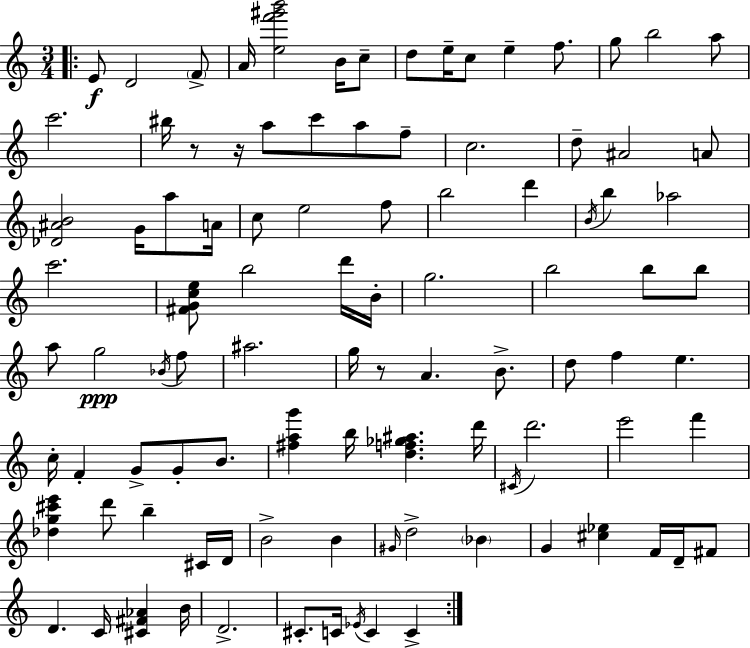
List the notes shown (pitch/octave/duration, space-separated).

E4/e D4/h F4/e A4/s [E5,F6,G#6,B6]/h B4/s C5/e D5/e E5/s C5/e E5/q F5/e. G5/e B5/h A5/e C6/h. B#5/s R/e R/s A5/e C6/e A5/e F5/e C5/h. D5/e A#4/h A4/e [Db4,A#4,B4]/h G4/s A5/e A4/s C5/e E5/h F5/e B5/h D6/q {B4/s} B5/q Ab5/h C6/h. [F#4,G4,C5,E5]/e B5/h D6/s B4/s G5/h. B5/h B5/e B5/e A5/e G5/h {Bb4/s} F5/e A#5/h. G5/s R/e A4/q. B4/e. D5/e F5/q E5/q. C5/s F4/q G4/e G4/e B4/e. [F#5,A5,G6]/q B5/s [D5,F5,Gb5,A#5]/q. D6/s {C#4/s} D6/h. E6/h F6/q [Db5,G5,C#6,E6]/q D6/e B5/q C#4/s D4/s B4/h B4/q {G#4/s} D5/h Bb4/q G4/q [C#5,Eb5]/q F4/s D4/s F#4/e D4/q. C4/s [C#4,F#4,Ab4]/q B4/s D4/h. C#4/e. C4/s {Eb4/s} C4/q C4/q